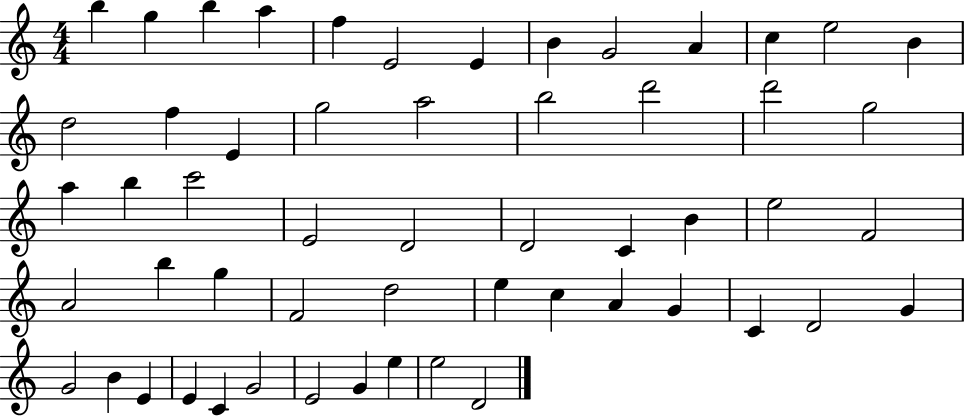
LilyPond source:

{
  \clef treble
  \numericTimeSignature
  \time 4/4
  \key c \major
  b''4 g''4 b''4 a''4 | f''4 e'2 e'4 | b'4 g'2 a'4 | c''4 e''2 b'4 | \break d''2 f''4 e'4 | g''2 a''2 | b''2 d'''2 | d'''2 g''2 | \break a''4 b''4 c'''2 | e'2 d'2 | d'2 c'4 b'4 | e''2 f'2 | \break a'2 b''4 g''4 | f'2 d''2 | e''4 c''4 a'4 g'4 | c'4 d'2 g'4 | \break g'2 b'4 e'4 | e'4 c'4 g'2 | e'2 g'4 e''4 | e''2 d'2 | \break \bar "|."
}